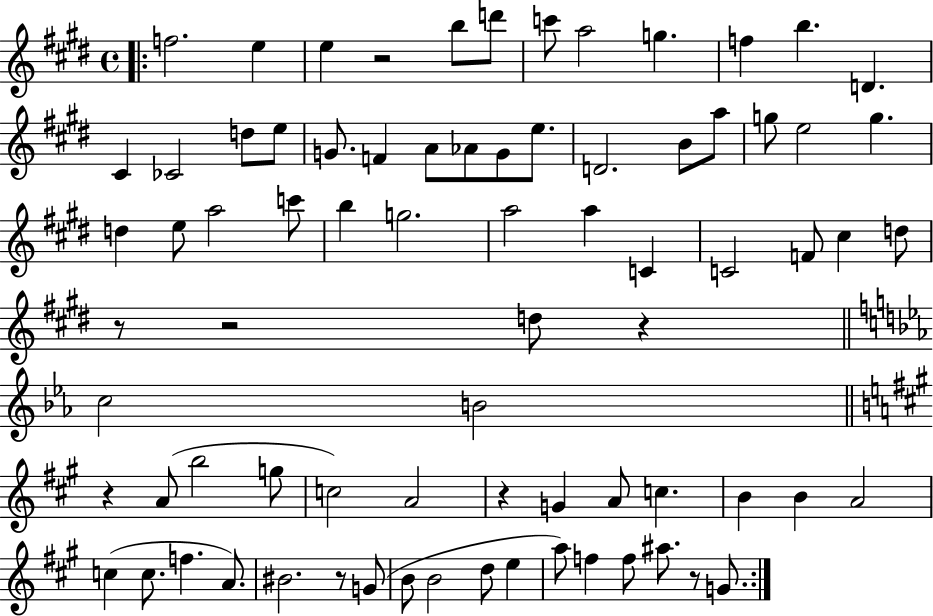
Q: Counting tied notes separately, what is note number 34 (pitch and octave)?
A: A5